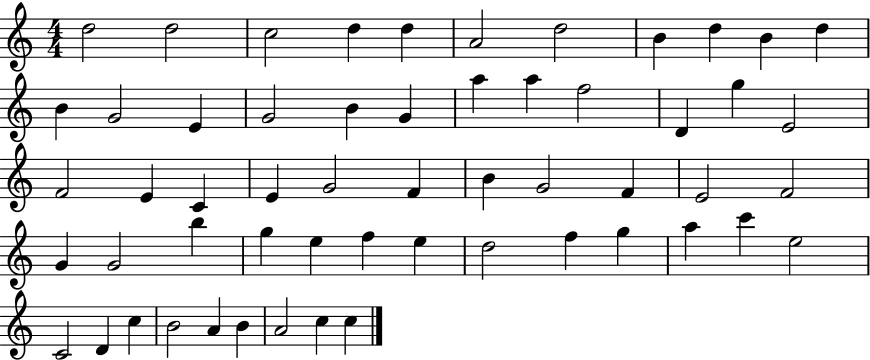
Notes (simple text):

D5/h D5/h C5/h D5/q D5/q A4/h D5/h B4/q D5/q B4/q D5/q B4/q G4/h E4/q G4/h B4/q G4/q A5/q A5/q F5/h D4/q G5/q E4/h F4/h E4/q C4/q E4/q G4/h F4/q B4/q G4/h F4/q E4/h F4/h G4/q G4/h B5/q G5/q E5/q F5/q E5/q D5/h F5/q G5/q A5/q C6/q E5/h C4/h D4/q C5/q B4/h A4/q B4/q A4/h C5/q C5/q